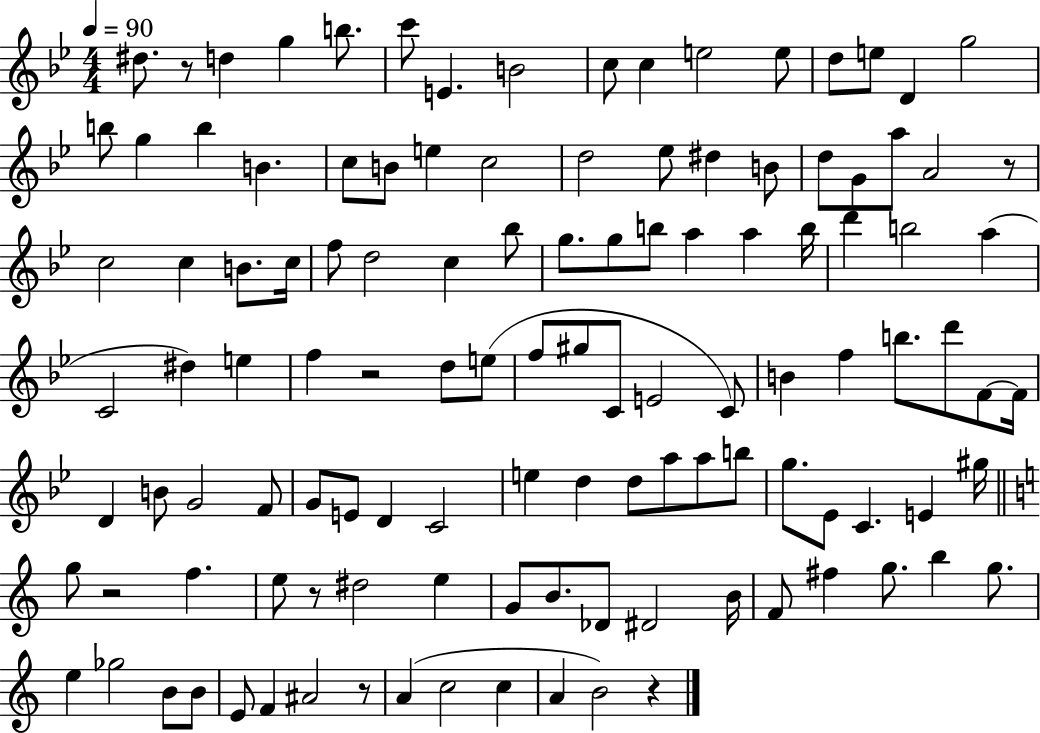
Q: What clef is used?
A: treble